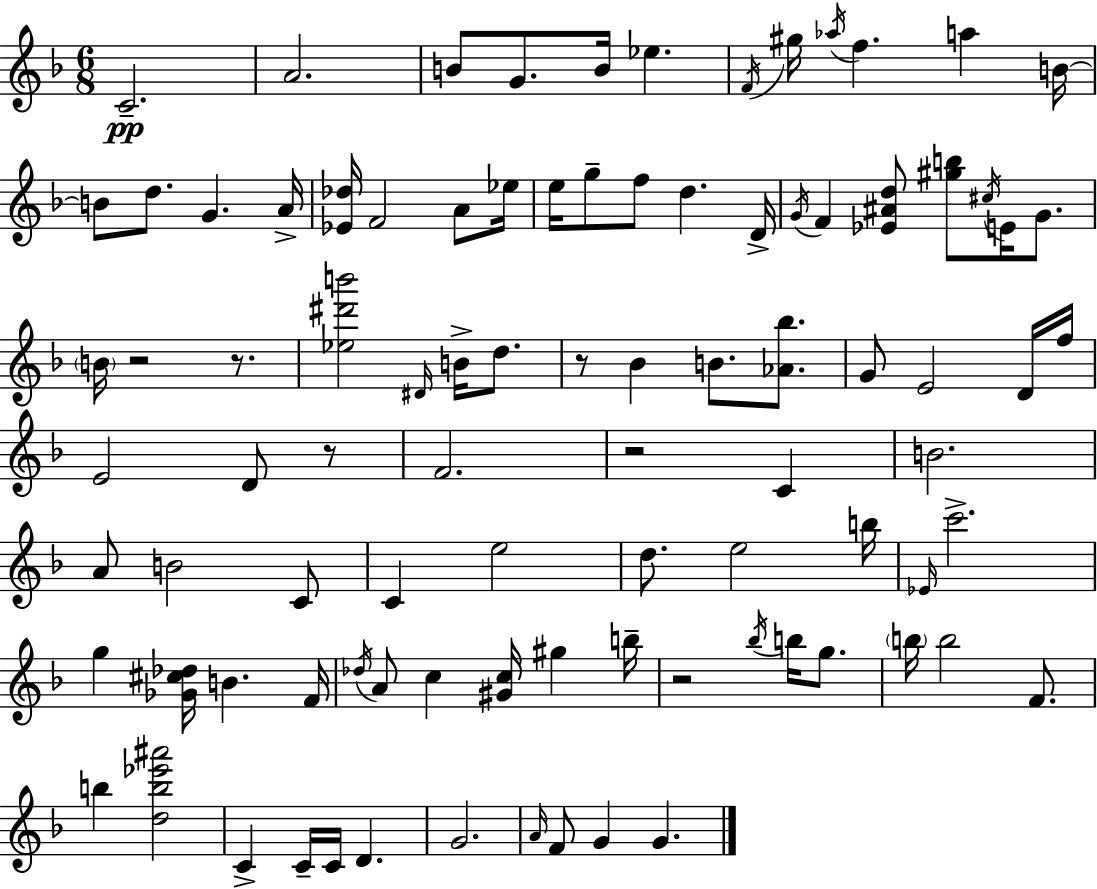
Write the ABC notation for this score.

X:1
T:
M:6/8
L:1/8
K:F
!pp!!tenuto!C6 | A6 | =B G3/2 =B/2 _e3 | {/F/2} ^g/2 {/_a/2} f3 =a2 =B/2- |
=B d3/2 G3 !accent!A/2 | [_E_d]/2 F4 A _e/2 | e/2 !tenuto!g f d3 !accent!D/2 | {/G/2} F2 [_E^Ad] [^g=b] {/^c/2} =E/2 =G3/2 |
=B/2 z4 z3/2 | [_e^d'=b']4 {^D/2} !accent!=B/2 =d3/2 | z B2 =B3/2 [_A_b]3/2 | G E4 D/2 f/2 |
E4 D z | F6 | z4 C2 | =B6 |
A =B4 C | C2 e4 | d3/2 e4 =b/2 | {_E/2} !accent!c'6 |
g2 [_G^c_d]/2 =B3 F/2 | {/_d/2} A c2 [^Gc]/2 ^g2 !tenuto!=b/2 | z4 {/b/2} =b/2 g3/2 | =b/2 =b4 F3/2 |
=b2 [d=b_e'^a']4 | !accent!C2 !tenuto!C/2 C/2 D3 | G6 | {A/2} F G2 G3 |]